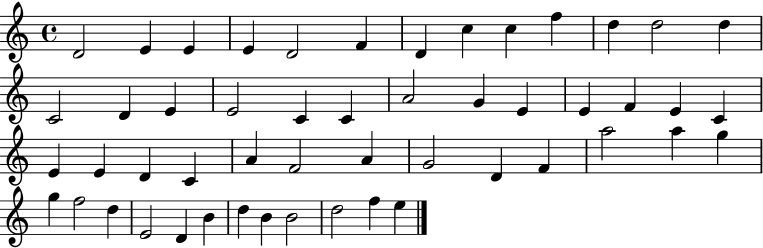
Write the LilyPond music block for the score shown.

{
  \clef treble
  \time 4/4
  \defaultTimeSignature
  \key c \major
  d'2 e'4 e'4 | e'4 d'2 f'4 | d'4 c''4 c''4 f''4 | d''4 d''2 d''4 | \break c'2 d'4 e'4 | e'2 c'4 c'4 | a'2 g'4 e'4 | e'4 f'4 e'4 c'4 | \break e'4 e'4 d'4 c'4 | a'4 f'2 a'4 | g'2 d'4 f'4 | a''2 a''4 g''4 | \break g''4 f''2 d''4 | e'2 d'4 b'4 | d''4 b'4 b'2 | d''2 f''4 e''4 | \break \bar "|."
}